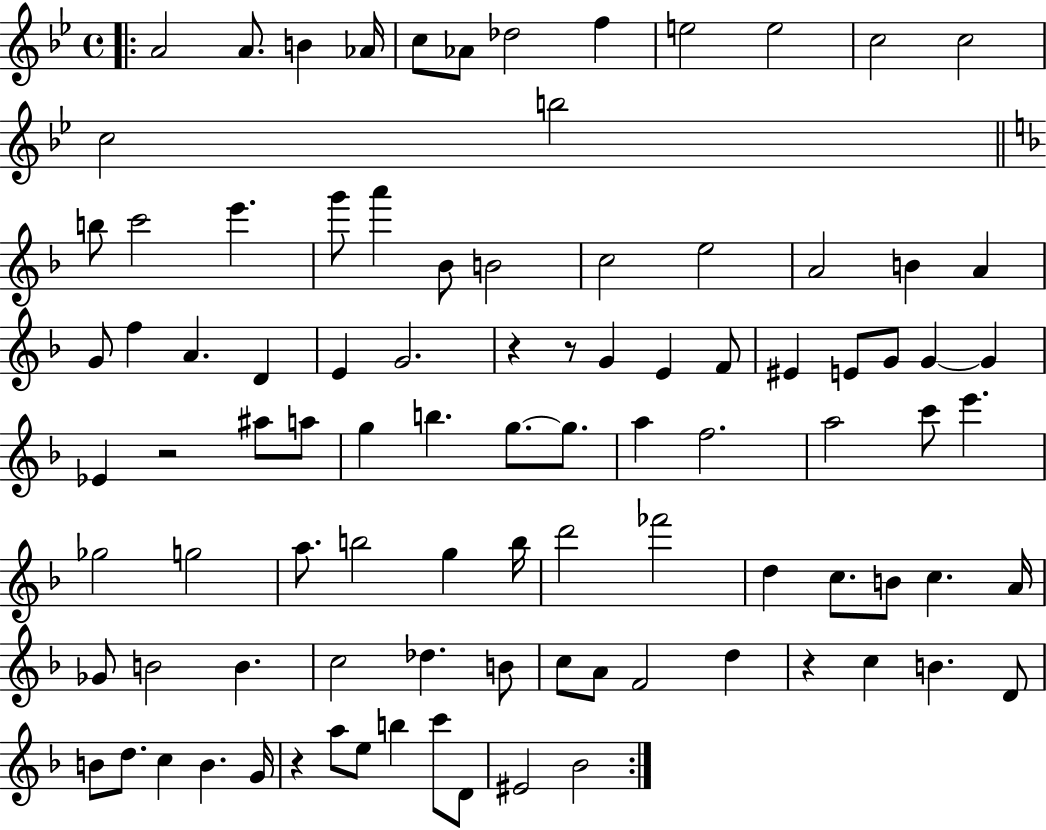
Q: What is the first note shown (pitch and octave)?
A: A4